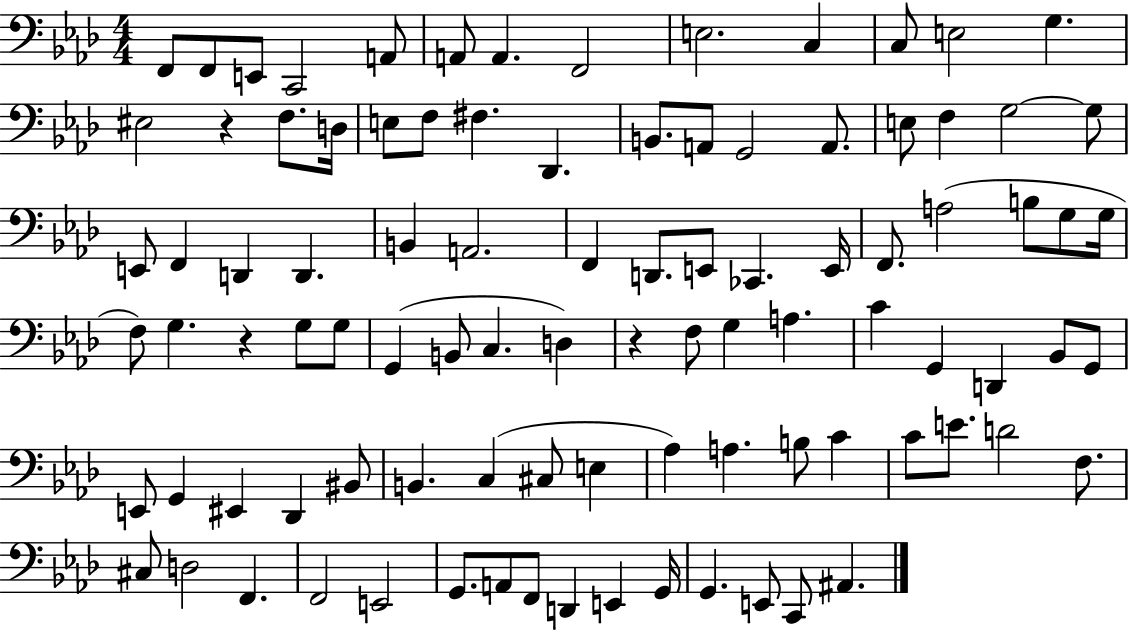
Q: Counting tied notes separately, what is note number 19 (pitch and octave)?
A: F#3